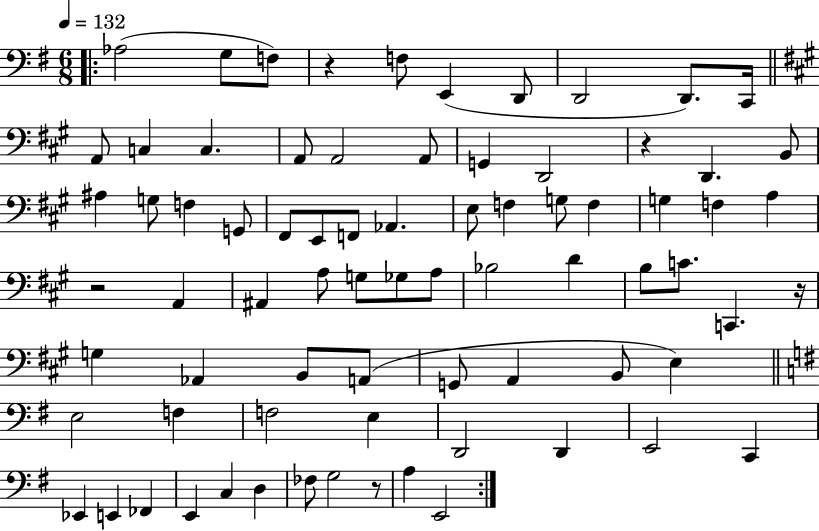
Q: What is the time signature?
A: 6/8